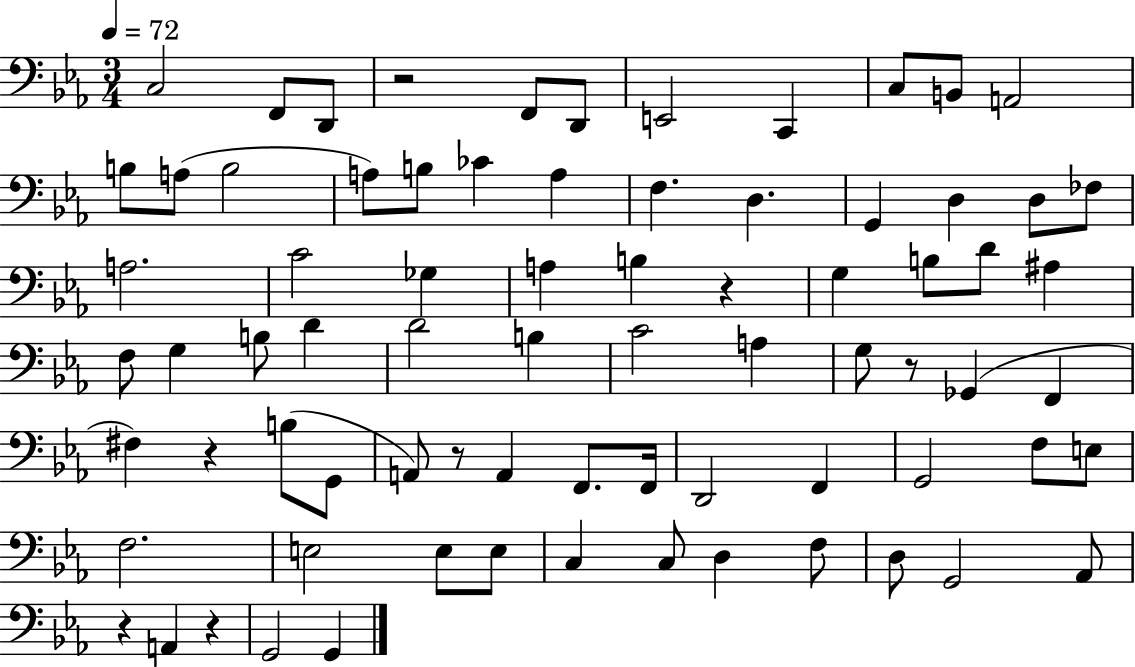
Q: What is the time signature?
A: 3/4